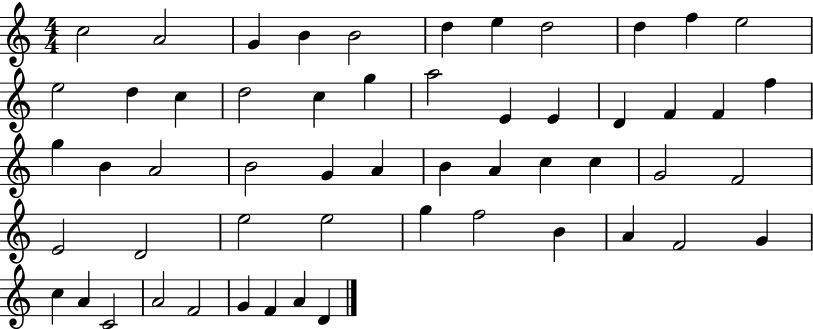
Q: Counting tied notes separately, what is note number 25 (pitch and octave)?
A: G5